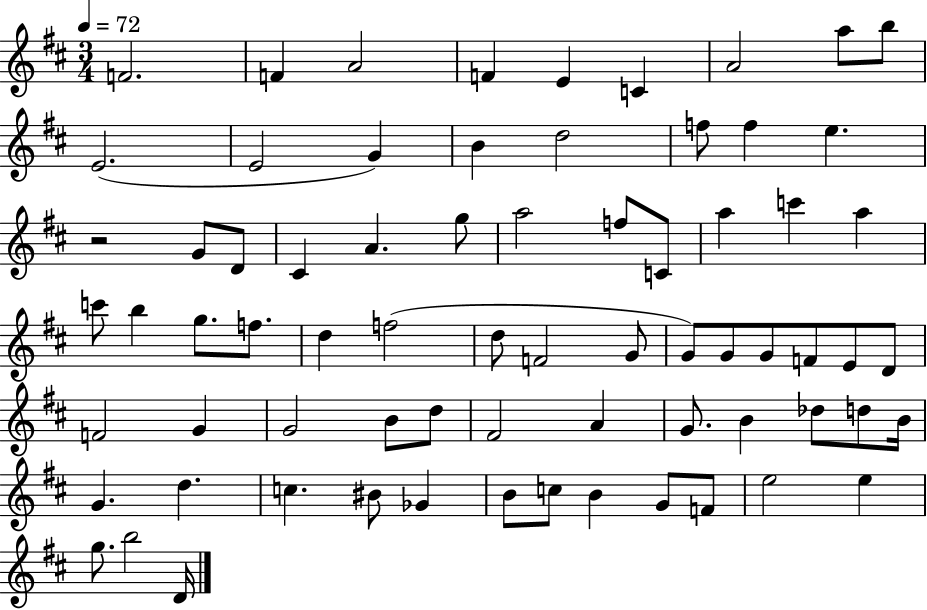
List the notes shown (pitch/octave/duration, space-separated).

F4/h. F4/q A4/h F4/q E4/q C4/q A4/h A5/e B5/e E4/h. E4/h G4/q B4/q D5/h F5/e F5/q E5/q. R/h G4/e D4/e C#4/q A4/q. G5/e A5/h F5/e C4/e A5/q C6/q A5/q C6/e B5/q G5/e. F5/e. D5/q F5/h D5/e F4/h G4/e G4/e G4/e G4/e F4/e E4/e D4/e F4/h G4/q G4/h B4/e D5/e F#4/h A4/q G4/e. B4/q Db5/e D5/e B4/s G4/q. D5/q. C5/q. B#4/e Gb4/q B4/e C5/e B4/q G4/e F4/e E5/h E5/q G5/e. B5/h D4/s